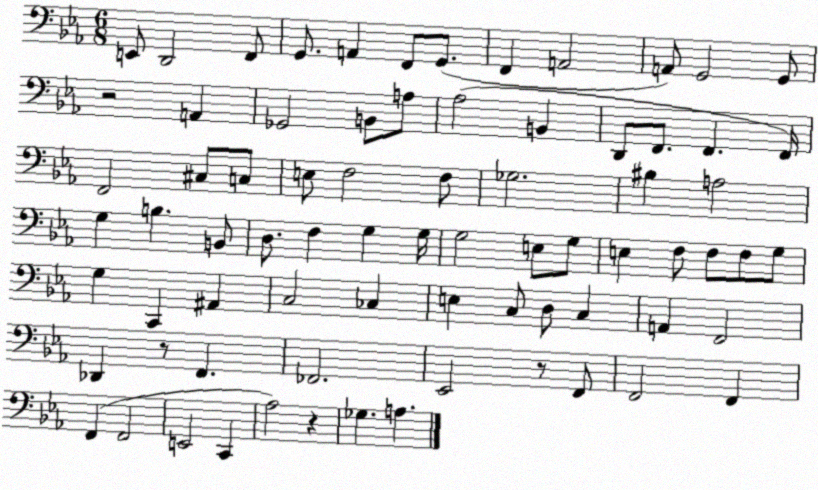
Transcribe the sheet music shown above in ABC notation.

X:1
T:
M:6/8
L:1/8
K:Eb clef=bass
=E,, D,,4 F,, | G,,3/2 =A,,2 F,, (G,,3/2 | F,,2 =A,,4 | =A,,) G,,4 G,, |
z4 =A,,2 | _G,,4 =B,, =A, | (A,4 =B,,2 | D,, F,,3/2 F,,3 F,,/2) |
F,,4 ^C, =C, | =E, F,4 F, | _G,6 | ^B,2 =A,4 |
G,2 =B,3 =B,, | D,3/2 F,2 G,2 G,/2 | G,4 =E, G, | =E,2 F, F, F, G, |
G,2 C,,2 ^A,,2 | C,4 _C,2 | =E,2 C, D, C,2 | =A,,2 F,,4 |
_D,,2 z F,,3 | _F,,6 | E,,4 z F,, | F,,4 F,,2 |
(F,,2 F,,4 | =E,,4 C,,2 | A,4) z2 | _G,3 =A,3 |]